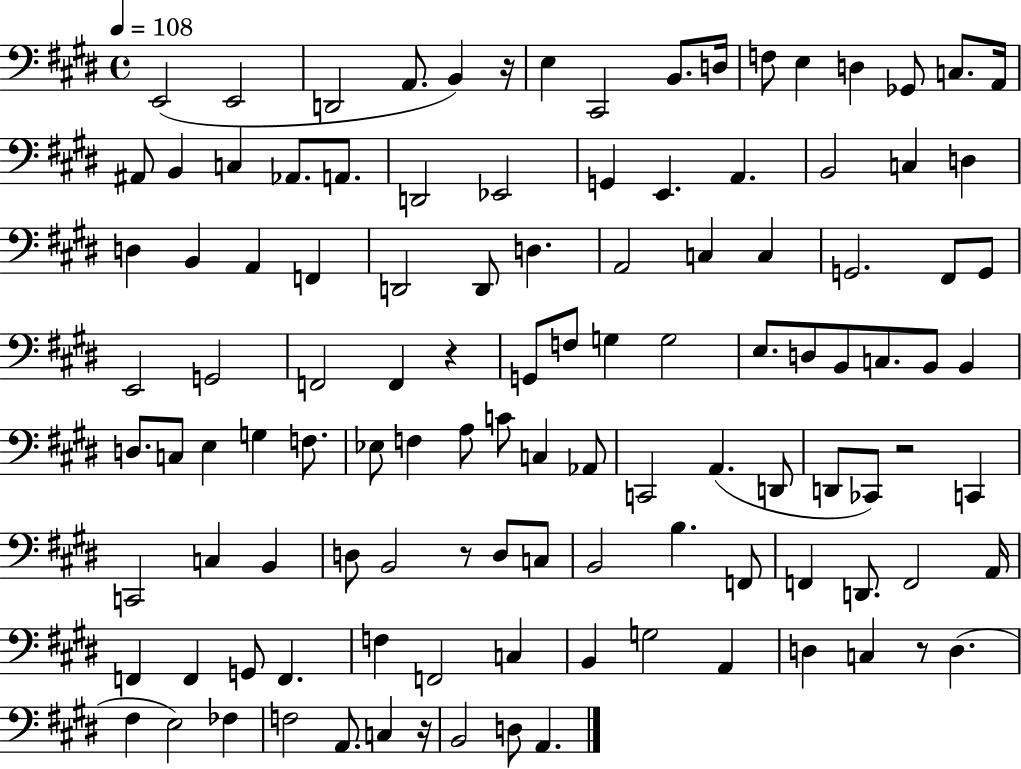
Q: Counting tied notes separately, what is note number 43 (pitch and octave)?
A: G2